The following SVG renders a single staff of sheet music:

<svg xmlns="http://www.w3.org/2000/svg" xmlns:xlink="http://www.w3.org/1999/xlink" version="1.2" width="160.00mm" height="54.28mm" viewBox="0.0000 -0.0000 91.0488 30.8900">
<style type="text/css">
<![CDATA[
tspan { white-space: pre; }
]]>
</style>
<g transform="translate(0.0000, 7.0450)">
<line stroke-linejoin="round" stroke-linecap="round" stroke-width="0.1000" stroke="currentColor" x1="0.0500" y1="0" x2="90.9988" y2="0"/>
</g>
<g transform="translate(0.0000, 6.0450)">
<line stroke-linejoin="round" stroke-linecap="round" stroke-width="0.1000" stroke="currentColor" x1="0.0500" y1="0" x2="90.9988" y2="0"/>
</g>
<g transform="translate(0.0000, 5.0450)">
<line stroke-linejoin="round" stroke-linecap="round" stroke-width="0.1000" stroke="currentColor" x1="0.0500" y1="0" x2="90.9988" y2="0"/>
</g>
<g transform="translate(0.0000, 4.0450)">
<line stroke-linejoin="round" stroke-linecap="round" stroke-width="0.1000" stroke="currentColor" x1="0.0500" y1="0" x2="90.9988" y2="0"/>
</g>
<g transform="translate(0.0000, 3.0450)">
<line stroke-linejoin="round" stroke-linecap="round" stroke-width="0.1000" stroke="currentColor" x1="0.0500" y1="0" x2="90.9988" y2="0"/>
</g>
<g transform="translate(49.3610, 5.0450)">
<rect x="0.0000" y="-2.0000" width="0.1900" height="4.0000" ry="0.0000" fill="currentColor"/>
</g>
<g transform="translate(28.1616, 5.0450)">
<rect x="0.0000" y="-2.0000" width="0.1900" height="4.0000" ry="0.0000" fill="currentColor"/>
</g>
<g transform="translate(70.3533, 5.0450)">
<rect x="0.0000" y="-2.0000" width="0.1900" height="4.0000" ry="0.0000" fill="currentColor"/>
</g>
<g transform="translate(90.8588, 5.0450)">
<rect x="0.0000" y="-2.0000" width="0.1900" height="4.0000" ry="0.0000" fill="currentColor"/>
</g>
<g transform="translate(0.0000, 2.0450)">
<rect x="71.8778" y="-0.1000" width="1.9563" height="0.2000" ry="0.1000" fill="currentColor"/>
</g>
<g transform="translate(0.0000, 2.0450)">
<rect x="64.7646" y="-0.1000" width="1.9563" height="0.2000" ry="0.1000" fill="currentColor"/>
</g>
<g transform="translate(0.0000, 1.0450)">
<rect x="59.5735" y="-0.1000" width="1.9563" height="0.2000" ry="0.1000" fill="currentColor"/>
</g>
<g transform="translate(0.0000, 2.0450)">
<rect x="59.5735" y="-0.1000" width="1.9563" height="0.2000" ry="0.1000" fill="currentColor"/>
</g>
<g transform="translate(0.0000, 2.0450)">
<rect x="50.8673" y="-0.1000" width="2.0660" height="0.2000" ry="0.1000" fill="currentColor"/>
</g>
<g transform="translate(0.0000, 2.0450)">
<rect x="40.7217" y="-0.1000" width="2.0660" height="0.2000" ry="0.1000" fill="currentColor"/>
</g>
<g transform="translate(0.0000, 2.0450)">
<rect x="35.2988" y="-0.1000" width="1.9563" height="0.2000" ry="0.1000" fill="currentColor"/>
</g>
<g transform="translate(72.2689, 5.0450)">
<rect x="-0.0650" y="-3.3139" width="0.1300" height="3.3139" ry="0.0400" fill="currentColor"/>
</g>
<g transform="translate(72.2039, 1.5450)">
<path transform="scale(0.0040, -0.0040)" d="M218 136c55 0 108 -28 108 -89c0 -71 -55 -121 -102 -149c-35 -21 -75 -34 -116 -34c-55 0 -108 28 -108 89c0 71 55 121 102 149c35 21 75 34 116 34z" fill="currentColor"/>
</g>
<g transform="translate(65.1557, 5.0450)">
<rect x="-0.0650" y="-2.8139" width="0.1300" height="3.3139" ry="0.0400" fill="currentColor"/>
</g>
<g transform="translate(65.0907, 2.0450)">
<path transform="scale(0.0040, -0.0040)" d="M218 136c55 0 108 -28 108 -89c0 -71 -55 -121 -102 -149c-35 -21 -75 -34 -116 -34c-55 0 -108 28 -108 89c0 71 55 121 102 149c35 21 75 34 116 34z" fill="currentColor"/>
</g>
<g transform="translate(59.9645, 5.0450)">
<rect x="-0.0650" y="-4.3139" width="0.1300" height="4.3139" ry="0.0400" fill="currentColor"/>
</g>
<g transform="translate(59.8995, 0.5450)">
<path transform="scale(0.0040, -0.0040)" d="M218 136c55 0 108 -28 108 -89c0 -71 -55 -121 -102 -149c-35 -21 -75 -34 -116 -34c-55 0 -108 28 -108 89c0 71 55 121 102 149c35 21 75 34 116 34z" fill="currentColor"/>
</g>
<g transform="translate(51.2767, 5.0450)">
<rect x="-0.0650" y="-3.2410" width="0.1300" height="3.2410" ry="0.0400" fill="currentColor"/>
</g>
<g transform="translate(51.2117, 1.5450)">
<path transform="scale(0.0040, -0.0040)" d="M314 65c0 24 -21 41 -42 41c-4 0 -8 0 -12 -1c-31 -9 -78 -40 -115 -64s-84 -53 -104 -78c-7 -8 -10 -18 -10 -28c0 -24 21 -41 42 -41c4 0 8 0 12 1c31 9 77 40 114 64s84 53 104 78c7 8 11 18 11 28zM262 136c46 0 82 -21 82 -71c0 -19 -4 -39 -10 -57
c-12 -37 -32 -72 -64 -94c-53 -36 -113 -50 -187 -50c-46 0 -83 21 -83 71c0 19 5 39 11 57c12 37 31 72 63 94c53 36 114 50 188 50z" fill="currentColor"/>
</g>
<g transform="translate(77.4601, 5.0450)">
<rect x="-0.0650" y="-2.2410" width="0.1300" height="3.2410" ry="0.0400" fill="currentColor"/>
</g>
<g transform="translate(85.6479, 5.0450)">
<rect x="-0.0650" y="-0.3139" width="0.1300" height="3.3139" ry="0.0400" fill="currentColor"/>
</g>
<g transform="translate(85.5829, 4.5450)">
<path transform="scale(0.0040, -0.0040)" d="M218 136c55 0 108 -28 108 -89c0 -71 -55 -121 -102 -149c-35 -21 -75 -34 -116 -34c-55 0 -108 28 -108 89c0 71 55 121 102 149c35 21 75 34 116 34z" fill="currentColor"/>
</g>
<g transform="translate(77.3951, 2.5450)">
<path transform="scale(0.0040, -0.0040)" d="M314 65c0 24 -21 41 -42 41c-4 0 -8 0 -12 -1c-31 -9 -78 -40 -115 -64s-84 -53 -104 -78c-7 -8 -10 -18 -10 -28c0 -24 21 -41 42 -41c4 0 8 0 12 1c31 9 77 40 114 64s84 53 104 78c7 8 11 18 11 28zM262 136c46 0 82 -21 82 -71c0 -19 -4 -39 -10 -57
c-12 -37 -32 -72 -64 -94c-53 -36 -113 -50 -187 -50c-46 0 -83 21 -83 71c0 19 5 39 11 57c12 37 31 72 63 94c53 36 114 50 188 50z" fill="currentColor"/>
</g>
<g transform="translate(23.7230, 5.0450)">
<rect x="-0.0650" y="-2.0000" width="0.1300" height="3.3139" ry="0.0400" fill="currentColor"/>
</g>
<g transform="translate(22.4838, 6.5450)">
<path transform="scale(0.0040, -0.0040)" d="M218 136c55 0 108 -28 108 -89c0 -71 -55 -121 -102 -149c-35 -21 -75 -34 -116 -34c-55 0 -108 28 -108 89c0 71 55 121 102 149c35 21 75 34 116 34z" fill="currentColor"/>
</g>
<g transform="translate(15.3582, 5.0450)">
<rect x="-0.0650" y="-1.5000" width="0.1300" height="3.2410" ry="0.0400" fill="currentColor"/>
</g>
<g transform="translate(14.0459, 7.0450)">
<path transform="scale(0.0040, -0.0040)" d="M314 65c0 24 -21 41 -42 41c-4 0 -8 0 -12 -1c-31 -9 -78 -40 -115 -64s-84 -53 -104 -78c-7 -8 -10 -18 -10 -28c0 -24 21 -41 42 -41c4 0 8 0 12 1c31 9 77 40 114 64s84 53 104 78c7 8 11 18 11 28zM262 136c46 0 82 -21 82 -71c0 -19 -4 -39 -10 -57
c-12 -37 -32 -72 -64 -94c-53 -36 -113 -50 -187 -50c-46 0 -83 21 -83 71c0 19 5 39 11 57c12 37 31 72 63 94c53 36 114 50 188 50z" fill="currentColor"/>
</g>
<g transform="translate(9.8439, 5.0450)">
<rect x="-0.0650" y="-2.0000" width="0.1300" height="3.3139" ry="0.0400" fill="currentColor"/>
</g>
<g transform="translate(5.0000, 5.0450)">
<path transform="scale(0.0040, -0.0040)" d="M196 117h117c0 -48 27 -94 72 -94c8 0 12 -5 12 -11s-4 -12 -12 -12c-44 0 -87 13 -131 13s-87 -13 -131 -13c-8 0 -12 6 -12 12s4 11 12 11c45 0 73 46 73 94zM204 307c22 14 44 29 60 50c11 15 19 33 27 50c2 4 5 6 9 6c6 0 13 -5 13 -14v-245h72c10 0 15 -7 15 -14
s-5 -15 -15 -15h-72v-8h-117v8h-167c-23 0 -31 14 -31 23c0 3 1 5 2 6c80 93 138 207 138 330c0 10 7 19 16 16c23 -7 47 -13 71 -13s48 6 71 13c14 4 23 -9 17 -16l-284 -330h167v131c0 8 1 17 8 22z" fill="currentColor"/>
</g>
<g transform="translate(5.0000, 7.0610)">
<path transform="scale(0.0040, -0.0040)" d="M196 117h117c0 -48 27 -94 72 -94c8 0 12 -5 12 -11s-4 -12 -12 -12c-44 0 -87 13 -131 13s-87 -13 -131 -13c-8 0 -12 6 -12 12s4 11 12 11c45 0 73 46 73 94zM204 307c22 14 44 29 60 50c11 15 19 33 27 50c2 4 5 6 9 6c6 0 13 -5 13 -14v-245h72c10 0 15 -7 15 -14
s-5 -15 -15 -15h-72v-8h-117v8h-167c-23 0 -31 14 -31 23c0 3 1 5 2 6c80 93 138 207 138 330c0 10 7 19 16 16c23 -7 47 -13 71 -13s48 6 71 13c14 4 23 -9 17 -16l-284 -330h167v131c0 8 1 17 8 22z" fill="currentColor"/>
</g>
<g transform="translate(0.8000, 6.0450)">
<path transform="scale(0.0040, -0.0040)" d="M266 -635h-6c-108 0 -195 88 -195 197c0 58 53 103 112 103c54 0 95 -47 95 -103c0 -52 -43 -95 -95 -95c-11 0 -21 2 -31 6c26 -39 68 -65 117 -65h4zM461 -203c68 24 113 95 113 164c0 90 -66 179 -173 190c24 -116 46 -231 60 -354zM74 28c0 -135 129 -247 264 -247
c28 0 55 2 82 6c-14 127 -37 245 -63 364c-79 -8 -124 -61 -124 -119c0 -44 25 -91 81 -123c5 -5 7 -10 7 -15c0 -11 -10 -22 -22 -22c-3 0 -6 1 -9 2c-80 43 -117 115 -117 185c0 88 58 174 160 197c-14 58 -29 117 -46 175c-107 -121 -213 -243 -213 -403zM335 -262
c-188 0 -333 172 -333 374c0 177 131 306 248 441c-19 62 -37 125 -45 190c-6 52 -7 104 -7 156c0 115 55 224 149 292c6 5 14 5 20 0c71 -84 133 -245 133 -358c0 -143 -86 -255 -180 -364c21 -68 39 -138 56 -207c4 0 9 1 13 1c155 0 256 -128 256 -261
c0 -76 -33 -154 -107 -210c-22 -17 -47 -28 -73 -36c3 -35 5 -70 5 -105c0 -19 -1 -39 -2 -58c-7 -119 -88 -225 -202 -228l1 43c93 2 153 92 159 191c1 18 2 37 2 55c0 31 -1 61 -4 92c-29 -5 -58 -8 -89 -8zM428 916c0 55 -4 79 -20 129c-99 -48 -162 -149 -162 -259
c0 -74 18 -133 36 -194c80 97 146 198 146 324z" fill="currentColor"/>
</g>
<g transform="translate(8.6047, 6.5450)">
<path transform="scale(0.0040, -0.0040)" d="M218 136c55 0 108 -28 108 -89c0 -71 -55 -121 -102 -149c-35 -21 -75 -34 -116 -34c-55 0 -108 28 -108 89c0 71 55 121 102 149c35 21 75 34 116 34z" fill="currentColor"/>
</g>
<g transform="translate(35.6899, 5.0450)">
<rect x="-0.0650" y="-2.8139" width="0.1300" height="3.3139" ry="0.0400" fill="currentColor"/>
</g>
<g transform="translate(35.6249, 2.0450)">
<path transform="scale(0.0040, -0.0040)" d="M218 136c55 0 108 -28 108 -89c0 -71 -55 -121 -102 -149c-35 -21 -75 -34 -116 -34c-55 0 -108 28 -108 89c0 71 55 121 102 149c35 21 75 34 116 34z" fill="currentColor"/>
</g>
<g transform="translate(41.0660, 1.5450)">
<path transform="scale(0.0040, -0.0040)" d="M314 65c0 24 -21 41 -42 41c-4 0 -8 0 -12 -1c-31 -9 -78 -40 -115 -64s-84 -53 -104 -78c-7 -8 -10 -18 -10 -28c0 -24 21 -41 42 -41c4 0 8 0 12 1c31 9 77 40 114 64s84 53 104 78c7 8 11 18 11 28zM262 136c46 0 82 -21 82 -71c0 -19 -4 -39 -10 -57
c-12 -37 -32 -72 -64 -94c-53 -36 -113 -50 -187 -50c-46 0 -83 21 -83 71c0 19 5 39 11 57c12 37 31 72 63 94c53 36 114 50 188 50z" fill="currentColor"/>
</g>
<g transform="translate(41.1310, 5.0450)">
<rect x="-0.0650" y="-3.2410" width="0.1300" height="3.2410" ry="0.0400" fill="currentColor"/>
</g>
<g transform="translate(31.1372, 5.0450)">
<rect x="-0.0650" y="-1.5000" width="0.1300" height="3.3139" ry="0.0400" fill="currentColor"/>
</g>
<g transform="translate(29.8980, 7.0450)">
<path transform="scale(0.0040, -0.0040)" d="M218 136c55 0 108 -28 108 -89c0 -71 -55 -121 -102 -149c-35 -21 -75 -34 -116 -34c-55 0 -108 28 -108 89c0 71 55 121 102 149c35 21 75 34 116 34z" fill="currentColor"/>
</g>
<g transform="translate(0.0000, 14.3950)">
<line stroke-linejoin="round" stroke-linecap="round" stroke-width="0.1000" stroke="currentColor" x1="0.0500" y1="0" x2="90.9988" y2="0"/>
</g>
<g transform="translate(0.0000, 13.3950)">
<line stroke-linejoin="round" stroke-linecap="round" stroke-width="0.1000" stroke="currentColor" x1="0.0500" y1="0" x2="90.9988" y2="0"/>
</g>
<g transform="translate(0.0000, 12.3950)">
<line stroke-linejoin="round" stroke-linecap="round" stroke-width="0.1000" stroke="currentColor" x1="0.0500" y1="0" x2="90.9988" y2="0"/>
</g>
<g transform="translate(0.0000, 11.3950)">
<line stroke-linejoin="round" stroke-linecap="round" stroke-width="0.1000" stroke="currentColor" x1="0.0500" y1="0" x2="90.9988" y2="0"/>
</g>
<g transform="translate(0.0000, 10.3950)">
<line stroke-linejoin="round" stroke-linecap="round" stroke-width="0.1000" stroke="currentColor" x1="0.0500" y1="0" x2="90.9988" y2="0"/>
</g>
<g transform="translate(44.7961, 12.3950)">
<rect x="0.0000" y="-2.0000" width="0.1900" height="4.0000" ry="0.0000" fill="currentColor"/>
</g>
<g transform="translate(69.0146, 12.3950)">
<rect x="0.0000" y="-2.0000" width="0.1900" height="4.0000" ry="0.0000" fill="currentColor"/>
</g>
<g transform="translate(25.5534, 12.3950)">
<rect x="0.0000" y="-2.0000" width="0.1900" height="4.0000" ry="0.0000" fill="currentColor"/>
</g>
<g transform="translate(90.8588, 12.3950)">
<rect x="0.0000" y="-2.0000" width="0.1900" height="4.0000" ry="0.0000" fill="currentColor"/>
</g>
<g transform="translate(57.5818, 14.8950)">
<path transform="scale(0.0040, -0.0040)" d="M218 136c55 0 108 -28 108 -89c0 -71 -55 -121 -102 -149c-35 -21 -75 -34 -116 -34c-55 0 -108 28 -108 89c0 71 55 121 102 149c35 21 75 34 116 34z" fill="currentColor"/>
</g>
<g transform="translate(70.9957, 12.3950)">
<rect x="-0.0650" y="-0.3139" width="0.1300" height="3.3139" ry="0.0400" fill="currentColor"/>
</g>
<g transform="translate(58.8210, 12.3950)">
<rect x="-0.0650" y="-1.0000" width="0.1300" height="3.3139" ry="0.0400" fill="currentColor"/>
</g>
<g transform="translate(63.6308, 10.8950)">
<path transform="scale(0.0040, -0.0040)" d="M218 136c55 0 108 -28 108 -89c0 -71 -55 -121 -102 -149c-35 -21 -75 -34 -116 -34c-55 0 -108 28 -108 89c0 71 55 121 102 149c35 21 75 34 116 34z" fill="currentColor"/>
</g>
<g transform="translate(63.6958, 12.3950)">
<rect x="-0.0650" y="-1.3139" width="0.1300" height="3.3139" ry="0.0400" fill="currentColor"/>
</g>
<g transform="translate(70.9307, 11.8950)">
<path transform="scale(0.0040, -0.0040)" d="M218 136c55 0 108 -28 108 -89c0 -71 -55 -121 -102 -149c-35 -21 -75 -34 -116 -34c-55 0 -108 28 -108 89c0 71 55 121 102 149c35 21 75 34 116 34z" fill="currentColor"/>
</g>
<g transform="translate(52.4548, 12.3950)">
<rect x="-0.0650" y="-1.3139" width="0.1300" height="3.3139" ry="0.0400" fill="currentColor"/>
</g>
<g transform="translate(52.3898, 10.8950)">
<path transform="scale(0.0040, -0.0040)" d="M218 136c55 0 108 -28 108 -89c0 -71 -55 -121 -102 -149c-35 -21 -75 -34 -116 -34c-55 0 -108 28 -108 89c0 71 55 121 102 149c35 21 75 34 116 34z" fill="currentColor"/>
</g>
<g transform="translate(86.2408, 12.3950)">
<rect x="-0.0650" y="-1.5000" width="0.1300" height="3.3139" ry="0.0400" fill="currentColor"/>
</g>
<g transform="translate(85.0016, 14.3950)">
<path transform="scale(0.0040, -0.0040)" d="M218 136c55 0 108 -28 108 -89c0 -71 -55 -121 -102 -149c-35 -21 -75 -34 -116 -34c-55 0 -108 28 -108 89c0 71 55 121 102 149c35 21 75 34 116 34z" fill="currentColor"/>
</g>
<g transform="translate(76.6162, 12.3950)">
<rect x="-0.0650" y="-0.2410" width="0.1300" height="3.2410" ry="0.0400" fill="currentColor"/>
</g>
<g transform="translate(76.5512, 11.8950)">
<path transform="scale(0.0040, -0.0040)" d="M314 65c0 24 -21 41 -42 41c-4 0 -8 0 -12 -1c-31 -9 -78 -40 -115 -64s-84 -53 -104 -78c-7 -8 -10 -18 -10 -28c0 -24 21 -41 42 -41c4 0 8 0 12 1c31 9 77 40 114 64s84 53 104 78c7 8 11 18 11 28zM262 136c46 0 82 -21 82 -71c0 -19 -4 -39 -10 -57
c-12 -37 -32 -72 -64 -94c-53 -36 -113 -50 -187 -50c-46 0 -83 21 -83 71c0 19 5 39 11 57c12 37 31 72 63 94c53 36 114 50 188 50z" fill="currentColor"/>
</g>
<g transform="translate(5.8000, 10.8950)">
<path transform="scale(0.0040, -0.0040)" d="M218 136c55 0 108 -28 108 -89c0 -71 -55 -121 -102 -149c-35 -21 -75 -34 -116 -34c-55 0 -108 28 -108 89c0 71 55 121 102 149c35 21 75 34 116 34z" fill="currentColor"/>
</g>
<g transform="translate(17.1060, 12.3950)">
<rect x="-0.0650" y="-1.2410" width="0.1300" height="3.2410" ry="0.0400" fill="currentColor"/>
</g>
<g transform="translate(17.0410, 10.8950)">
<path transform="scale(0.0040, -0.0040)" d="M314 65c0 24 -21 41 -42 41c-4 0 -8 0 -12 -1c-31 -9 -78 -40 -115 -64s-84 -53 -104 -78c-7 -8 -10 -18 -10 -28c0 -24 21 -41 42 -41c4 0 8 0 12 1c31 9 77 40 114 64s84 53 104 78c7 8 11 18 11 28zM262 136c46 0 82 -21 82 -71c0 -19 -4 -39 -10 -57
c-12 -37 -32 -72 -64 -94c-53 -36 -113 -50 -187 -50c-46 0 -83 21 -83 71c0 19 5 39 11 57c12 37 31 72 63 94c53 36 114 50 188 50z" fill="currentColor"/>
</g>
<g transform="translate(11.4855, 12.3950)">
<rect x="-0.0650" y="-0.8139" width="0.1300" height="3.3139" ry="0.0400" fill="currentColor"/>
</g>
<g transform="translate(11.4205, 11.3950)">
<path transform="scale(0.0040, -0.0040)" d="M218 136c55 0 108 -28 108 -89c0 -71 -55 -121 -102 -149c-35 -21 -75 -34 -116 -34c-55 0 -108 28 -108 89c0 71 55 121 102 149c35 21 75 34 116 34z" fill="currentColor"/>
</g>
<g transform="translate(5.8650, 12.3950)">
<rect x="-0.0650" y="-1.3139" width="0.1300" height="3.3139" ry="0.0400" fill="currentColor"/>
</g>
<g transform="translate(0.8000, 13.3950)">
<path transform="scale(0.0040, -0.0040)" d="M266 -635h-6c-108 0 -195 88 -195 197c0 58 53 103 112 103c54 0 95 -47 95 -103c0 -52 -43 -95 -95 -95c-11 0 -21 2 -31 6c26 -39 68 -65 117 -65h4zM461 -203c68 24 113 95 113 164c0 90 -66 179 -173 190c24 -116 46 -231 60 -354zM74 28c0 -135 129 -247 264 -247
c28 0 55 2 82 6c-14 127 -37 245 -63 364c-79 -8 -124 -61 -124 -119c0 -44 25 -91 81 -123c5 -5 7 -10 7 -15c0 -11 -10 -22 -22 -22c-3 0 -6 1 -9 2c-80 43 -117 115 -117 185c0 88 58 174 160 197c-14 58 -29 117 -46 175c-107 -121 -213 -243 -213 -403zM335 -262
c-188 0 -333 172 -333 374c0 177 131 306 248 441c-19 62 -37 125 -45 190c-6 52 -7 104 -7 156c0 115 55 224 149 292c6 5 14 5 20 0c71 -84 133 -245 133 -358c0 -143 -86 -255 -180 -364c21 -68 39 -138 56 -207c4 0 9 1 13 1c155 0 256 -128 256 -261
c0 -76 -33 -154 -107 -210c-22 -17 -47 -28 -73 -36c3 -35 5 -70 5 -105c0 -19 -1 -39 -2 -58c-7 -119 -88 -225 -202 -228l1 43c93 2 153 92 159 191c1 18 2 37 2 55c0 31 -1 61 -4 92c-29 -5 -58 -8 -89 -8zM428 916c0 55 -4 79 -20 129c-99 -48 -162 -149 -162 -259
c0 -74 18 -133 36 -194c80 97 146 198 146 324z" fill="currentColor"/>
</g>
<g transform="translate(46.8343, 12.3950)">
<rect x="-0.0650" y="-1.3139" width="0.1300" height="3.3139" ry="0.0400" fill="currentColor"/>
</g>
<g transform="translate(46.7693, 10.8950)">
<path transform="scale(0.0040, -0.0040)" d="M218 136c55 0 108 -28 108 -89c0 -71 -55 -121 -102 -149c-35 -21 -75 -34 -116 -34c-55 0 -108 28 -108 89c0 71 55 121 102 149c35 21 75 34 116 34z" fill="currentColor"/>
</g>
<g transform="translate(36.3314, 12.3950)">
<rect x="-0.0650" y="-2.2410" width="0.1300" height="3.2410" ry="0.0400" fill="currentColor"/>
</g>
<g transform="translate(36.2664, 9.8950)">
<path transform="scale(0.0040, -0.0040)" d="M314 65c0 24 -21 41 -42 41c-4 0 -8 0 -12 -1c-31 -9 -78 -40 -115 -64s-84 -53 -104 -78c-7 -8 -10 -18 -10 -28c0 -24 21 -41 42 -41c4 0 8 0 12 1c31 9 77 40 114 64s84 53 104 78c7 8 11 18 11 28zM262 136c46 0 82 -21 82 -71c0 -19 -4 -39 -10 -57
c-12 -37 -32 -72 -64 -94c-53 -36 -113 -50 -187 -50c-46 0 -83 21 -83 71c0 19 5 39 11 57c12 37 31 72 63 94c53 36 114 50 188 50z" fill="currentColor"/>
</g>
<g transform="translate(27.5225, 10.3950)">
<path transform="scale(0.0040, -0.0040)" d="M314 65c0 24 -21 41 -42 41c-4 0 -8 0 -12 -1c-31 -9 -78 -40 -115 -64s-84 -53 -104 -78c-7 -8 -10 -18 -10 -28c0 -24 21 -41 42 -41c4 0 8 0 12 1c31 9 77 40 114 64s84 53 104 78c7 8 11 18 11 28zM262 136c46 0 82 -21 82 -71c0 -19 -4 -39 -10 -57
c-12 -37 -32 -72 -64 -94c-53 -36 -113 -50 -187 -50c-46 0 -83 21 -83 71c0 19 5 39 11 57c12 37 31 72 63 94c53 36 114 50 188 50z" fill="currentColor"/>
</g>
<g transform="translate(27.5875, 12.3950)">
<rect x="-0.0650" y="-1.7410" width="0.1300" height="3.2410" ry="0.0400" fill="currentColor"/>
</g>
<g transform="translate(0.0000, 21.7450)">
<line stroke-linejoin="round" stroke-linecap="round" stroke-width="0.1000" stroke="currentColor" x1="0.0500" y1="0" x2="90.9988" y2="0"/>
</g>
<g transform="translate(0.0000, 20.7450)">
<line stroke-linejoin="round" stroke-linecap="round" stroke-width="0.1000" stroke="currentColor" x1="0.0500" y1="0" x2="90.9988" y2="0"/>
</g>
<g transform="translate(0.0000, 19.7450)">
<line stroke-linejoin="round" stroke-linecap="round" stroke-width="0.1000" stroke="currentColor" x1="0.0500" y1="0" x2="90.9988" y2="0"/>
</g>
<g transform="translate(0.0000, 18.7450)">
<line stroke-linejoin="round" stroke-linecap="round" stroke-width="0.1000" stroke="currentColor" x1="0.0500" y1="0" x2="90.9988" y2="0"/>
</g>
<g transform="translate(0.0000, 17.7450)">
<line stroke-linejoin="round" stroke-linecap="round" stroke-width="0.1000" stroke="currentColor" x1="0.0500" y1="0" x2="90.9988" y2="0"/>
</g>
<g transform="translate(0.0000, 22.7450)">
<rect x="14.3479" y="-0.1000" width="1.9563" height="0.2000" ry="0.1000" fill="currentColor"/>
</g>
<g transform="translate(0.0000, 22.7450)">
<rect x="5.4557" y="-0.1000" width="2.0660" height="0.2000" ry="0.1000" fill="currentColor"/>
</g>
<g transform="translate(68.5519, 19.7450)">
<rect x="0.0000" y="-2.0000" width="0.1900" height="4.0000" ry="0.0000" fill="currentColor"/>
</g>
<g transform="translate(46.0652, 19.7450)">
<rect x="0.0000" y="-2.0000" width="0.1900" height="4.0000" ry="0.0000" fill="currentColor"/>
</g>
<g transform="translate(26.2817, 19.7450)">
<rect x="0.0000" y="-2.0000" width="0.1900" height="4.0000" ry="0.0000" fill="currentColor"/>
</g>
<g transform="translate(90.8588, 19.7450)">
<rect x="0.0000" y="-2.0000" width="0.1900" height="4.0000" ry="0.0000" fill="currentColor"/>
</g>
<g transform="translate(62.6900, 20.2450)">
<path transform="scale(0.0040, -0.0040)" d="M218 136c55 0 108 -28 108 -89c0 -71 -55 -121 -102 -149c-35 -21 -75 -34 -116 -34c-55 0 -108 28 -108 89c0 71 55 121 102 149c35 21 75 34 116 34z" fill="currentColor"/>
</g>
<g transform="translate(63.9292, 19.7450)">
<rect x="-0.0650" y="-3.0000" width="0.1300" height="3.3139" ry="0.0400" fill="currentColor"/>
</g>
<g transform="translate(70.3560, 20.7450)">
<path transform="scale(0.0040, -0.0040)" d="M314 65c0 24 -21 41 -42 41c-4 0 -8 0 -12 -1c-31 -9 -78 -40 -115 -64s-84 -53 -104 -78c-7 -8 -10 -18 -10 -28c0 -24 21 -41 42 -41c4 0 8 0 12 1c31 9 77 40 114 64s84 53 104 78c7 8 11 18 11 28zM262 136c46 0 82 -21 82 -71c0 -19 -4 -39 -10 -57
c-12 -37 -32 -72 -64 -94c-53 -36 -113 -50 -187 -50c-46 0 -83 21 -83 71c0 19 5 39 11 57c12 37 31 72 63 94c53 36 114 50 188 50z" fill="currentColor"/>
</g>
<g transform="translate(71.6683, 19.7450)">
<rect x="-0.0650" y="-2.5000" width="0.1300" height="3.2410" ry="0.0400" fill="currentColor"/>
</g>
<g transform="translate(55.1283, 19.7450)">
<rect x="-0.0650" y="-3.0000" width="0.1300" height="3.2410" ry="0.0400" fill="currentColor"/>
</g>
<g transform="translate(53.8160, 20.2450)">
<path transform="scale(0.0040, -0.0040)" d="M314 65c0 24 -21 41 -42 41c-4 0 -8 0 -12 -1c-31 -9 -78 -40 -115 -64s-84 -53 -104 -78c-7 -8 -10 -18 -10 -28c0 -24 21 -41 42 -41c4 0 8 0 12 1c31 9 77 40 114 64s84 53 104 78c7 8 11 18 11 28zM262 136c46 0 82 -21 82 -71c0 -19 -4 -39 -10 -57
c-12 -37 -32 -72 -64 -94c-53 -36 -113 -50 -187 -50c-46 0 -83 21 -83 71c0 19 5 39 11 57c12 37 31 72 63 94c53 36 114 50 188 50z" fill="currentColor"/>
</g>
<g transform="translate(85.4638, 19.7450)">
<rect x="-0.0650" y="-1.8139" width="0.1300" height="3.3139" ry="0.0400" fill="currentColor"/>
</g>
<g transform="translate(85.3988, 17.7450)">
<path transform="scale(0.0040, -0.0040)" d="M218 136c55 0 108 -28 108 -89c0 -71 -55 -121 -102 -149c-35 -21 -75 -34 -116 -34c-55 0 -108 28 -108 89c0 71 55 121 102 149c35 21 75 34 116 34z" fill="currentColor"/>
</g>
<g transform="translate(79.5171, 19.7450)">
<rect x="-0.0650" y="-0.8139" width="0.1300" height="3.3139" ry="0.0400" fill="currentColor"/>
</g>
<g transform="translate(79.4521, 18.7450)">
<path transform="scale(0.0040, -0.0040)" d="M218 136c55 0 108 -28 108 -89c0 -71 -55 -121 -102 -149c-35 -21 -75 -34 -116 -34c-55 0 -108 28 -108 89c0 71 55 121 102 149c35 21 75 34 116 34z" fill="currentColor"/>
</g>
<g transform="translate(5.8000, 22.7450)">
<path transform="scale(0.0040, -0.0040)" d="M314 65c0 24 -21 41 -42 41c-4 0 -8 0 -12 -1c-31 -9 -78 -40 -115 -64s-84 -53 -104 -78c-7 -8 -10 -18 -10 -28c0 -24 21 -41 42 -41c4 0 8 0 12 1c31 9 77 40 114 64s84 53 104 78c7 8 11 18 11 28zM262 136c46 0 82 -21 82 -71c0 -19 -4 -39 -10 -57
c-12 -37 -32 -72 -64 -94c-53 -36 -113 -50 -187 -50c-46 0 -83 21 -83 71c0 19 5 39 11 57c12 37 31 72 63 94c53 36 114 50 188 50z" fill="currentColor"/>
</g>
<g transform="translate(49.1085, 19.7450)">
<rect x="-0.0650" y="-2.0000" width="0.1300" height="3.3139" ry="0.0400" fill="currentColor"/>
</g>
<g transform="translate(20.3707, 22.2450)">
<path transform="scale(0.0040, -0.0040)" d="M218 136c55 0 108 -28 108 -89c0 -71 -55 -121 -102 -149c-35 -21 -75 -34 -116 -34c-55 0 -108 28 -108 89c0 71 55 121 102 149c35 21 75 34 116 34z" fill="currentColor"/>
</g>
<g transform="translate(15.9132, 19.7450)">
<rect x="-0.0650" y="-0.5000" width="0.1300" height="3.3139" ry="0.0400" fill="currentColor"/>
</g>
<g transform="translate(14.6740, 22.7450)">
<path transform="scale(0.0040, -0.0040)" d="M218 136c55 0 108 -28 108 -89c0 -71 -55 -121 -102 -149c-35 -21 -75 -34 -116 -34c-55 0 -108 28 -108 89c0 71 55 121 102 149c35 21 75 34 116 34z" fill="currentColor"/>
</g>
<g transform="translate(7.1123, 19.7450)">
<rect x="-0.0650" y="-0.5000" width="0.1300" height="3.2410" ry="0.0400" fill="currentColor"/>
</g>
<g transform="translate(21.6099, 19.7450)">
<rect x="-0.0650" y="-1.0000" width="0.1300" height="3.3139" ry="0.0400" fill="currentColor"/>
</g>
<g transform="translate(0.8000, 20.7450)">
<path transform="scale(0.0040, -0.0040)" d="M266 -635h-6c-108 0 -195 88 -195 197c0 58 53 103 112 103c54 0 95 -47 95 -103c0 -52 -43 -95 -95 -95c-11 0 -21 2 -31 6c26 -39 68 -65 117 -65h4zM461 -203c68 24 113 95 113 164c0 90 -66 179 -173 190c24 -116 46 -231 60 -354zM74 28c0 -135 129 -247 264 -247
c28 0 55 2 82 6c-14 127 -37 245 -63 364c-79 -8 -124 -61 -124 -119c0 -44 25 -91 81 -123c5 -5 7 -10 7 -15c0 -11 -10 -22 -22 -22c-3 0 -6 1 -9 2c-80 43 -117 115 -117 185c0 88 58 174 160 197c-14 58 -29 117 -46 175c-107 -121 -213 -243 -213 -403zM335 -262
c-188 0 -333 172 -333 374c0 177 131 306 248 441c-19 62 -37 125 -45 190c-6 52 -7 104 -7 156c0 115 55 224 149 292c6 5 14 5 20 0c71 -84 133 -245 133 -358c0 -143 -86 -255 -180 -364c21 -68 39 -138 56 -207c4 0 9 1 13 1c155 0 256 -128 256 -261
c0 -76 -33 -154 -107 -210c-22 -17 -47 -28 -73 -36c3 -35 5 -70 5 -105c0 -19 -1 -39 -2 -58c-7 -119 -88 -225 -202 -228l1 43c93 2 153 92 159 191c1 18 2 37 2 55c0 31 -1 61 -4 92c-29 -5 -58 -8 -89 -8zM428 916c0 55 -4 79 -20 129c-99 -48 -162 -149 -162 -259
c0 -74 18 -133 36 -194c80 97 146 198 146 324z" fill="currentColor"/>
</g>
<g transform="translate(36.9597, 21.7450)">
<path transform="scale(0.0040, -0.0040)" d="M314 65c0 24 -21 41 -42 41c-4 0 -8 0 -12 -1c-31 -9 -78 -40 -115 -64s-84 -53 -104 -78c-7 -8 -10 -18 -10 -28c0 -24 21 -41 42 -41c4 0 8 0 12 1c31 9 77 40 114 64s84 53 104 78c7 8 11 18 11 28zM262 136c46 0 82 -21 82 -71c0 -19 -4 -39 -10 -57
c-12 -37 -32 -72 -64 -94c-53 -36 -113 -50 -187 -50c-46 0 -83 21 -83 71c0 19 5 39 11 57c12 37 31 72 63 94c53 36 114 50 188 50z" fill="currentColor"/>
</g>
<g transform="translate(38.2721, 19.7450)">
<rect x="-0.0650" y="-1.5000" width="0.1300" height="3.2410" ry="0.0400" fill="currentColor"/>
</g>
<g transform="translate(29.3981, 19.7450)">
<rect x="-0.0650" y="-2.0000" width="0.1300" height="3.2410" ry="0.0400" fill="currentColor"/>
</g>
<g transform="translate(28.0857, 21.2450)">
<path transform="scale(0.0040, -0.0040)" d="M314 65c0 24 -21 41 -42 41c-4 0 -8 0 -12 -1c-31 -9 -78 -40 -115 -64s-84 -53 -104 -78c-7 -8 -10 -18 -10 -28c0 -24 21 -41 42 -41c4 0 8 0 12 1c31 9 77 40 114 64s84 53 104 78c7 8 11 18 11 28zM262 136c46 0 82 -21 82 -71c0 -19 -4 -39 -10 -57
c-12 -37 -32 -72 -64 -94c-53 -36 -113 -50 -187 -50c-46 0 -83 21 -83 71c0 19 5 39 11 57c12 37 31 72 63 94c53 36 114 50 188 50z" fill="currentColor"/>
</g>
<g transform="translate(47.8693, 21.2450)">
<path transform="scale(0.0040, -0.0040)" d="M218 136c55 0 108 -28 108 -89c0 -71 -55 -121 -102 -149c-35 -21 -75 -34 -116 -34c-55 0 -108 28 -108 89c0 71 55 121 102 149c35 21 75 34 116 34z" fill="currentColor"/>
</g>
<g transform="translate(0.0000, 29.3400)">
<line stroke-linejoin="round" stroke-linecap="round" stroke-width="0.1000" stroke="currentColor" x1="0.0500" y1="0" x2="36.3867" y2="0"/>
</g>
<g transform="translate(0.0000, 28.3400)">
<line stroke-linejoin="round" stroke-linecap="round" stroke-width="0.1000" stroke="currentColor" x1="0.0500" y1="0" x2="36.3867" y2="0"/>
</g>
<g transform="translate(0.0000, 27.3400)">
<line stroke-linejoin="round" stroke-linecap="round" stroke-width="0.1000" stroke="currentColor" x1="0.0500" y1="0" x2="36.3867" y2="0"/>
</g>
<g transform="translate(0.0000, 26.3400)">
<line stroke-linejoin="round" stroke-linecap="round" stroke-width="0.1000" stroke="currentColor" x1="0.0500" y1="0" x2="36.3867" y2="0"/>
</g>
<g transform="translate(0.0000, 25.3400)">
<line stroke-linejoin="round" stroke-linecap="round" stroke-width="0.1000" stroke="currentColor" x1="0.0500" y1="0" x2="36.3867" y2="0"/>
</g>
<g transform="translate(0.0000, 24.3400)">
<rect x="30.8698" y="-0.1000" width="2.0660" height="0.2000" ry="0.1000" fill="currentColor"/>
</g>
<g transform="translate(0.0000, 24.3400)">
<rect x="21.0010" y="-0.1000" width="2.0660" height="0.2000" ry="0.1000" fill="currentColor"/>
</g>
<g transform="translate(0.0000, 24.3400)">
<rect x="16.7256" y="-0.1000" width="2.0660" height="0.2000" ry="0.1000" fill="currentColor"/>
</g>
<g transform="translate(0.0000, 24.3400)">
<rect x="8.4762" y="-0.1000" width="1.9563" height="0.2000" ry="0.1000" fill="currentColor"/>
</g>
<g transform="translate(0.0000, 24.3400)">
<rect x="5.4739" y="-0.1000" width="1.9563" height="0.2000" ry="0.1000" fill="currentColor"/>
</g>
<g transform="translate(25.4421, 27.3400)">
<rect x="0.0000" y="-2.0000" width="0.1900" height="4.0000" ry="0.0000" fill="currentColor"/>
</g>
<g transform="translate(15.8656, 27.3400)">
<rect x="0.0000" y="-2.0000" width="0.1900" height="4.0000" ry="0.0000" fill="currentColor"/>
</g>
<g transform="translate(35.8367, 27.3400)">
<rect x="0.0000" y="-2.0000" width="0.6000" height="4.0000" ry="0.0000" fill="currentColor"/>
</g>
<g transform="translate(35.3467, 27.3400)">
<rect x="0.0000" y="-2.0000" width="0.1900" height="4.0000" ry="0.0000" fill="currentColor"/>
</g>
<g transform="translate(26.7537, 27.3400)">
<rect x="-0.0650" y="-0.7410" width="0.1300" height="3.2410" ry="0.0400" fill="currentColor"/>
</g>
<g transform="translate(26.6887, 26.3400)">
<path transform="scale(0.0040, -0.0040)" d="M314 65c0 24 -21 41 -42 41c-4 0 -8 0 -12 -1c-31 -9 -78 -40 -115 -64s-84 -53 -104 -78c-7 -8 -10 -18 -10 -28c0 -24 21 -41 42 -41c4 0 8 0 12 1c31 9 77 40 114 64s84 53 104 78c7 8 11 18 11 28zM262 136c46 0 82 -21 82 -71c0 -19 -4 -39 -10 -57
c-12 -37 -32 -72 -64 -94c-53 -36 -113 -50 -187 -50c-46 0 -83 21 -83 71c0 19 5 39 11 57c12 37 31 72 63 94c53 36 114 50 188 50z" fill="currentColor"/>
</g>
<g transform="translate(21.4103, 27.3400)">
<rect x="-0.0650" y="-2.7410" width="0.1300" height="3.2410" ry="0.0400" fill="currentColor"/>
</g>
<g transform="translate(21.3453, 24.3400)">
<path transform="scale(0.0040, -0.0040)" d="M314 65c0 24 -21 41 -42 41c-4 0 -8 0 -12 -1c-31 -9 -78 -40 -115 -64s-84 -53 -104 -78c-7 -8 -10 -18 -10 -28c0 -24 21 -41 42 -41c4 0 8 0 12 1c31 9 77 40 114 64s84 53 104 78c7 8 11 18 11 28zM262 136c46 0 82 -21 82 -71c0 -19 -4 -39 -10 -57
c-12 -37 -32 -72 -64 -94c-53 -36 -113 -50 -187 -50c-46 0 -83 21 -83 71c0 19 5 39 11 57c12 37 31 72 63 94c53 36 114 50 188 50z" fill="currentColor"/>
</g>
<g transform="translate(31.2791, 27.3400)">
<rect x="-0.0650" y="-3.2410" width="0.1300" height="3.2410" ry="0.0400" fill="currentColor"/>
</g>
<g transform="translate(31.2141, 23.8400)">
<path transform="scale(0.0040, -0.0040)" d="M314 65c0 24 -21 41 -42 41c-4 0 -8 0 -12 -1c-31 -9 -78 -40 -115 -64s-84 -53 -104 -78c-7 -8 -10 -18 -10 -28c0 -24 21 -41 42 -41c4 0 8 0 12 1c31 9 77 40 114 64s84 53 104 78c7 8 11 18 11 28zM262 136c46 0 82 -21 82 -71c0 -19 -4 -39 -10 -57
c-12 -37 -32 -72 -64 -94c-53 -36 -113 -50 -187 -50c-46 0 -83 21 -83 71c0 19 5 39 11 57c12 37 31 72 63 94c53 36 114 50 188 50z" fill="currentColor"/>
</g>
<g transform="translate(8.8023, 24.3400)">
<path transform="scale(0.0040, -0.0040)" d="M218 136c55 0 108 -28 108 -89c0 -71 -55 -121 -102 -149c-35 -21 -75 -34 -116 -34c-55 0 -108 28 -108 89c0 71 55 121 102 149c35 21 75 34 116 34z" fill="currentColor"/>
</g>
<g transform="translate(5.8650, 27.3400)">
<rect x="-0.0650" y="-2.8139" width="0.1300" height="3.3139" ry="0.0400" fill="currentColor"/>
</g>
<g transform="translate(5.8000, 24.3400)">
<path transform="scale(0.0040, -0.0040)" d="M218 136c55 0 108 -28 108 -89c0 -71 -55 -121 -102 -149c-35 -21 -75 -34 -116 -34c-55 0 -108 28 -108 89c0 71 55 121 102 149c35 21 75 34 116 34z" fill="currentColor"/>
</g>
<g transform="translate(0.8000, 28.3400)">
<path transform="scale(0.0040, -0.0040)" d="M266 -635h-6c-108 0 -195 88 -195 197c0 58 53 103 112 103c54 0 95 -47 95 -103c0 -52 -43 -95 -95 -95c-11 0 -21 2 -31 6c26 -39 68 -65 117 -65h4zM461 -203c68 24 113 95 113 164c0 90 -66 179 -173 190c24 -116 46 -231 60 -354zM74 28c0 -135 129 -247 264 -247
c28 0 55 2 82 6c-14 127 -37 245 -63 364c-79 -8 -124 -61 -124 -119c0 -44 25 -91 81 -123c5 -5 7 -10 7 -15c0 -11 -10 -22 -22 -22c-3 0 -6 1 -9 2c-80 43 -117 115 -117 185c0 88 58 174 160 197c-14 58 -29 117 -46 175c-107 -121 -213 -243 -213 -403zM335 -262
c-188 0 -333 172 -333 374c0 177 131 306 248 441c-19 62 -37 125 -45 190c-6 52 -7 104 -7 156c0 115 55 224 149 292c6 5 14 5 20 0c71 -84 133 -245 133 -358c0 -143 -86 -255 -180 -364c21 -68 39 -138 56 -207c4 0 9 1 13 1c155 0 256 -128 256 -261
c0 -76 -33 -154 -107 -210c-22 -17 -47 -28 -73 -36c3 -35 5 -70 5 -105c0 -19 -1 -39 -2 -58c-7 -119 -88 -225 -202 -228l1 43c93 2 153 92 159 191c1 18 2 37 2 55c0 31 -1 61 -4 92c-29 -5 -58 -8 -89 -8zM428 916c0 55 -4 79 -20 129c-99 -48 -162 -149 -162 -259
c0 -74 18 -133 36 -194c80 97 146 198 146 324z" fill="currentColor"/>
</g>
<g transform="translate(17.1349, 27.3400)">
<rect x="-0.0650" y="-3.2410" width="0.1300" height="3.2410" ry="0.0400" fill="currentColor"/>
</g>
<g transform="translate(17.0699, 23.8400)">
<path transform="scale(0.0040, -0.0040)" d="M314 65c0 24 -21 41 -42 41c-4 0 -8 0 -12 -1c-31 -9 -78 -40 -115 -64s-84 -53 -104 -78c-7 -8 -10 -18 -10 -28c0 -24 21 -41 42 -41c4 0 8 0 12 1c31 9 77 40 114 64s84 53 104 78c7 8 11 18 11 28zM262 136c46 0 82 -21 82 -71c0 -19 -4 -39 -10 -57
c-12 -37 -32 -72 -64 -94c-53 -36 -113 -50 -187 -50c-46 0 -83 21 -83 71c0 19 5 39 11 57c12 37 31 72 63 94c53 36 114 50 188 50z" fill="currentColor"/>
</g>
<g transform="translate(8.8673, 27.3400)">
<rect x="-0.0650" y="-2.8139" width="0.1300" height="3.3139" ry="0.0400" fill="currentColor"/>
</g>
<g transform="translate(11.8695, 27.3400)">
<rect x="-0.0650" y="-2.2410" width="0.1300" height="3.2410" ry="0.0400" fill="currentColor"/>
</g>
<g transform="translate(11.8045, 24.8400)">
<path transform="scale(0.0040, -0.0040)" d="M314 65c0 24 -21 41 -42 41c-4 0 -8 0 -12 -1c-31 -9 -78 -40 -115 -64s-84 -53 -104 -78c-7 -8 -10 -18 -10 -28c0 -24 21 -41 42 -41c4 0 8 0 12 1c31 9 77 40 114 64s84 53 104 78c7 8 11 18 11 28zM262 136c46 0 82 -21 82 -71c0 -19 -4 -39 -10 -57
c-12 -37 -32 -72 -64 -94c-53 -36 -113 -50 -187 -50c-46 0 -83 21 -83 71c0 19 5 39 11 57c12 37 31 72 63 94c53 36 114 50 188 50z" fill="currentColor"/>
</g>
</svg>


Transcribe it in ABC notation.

X:1
T:
M:4/4
L:1/8
K:C
F2 E4 F2 | E2 a2 b4 | b4 d'2 a2 | b2 g4 c2 |
e2 d2 e4 | f4 g4 | e2 e2 D2 e2 | c2 c4 E2 |
C4 C2 D2 | F4 E4 | F2 A4 A2 | G4 d2 f2 |
a2 a2 g4 | b4 a4 | d4 b4 |]